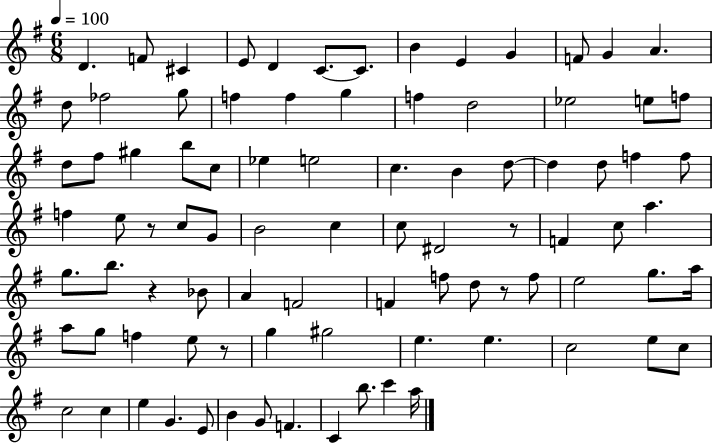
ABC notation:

X:1
T:
M:6/8
L:1/8
Q:1/4=100
K:G
D3 =F ^C2 | E D2 C3/2- C3/2 | B2 E2 G2 | =F G2 A3 |
d _f4 g | =f2 =f2 g2 | =f2 d4 | _e4 =e =f |
d f ^g2 b c | _e2 =e4 | c3 B2 d- | d2 d =f2 =f |
=f2 e z c G | B4 c2 | c ^D4 z | =F2 c a3 |
g3/2 b3/2 z2 _B | A2 =F4 | =F2 =f d z =f | e4 g3/2 a/2 |
a g =f2 e z | g2 ^g4 | e3 e3 | c4 e c |
c4 c2 | e2 G3 E | B2 G =F3 | C2 b3/2 c'2 a/2 |]